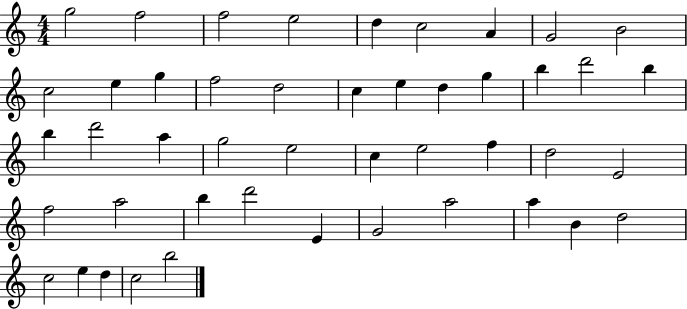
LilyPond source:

{
  \clef treble
  \numericTimeSignature
  \time 4/4
  \key c \major
  g''2 f''2 | f''2 e''2 | d''4 c''2 a'4 | g'2 b'2 | \break c''2 e''4 g''4 | f''2 d''2 | c''4 e''4 d''4 g''4 | b''4 d'''2 b''4 | \break b''4 d'''2 a''4 | g''2 e''2 | c''4 e''2 f''4 | d''2 e'2 | \break f''2 a''2 | b''4 d'''2 e'4 | g'2 a''2 | a''4 b'4 d''2 | \break c''2 e''4 d''4 | c''2 b''2 | \bar "|."
}